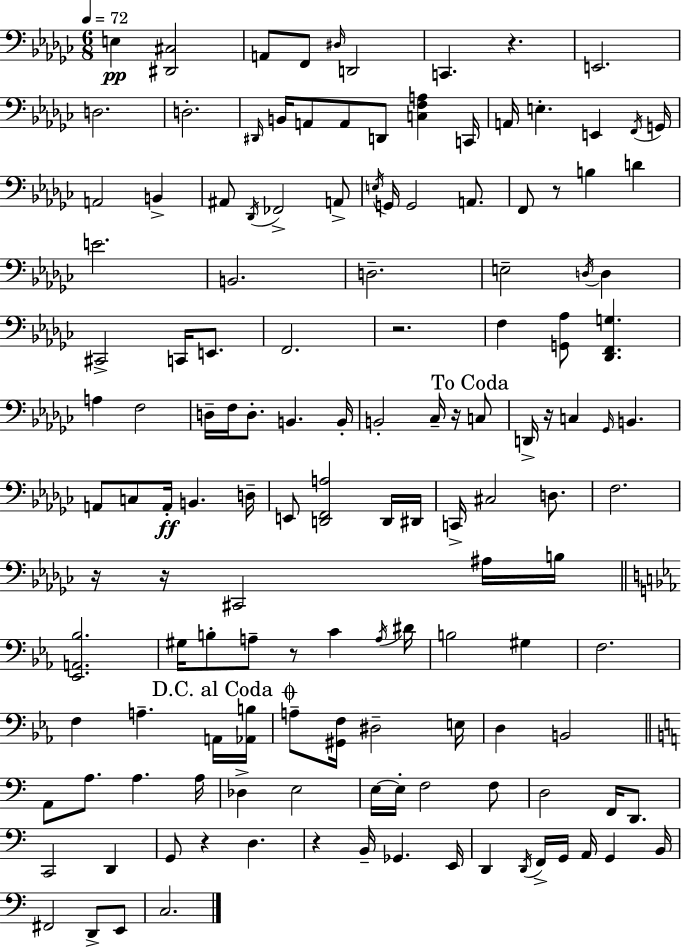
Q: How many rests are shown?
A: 10